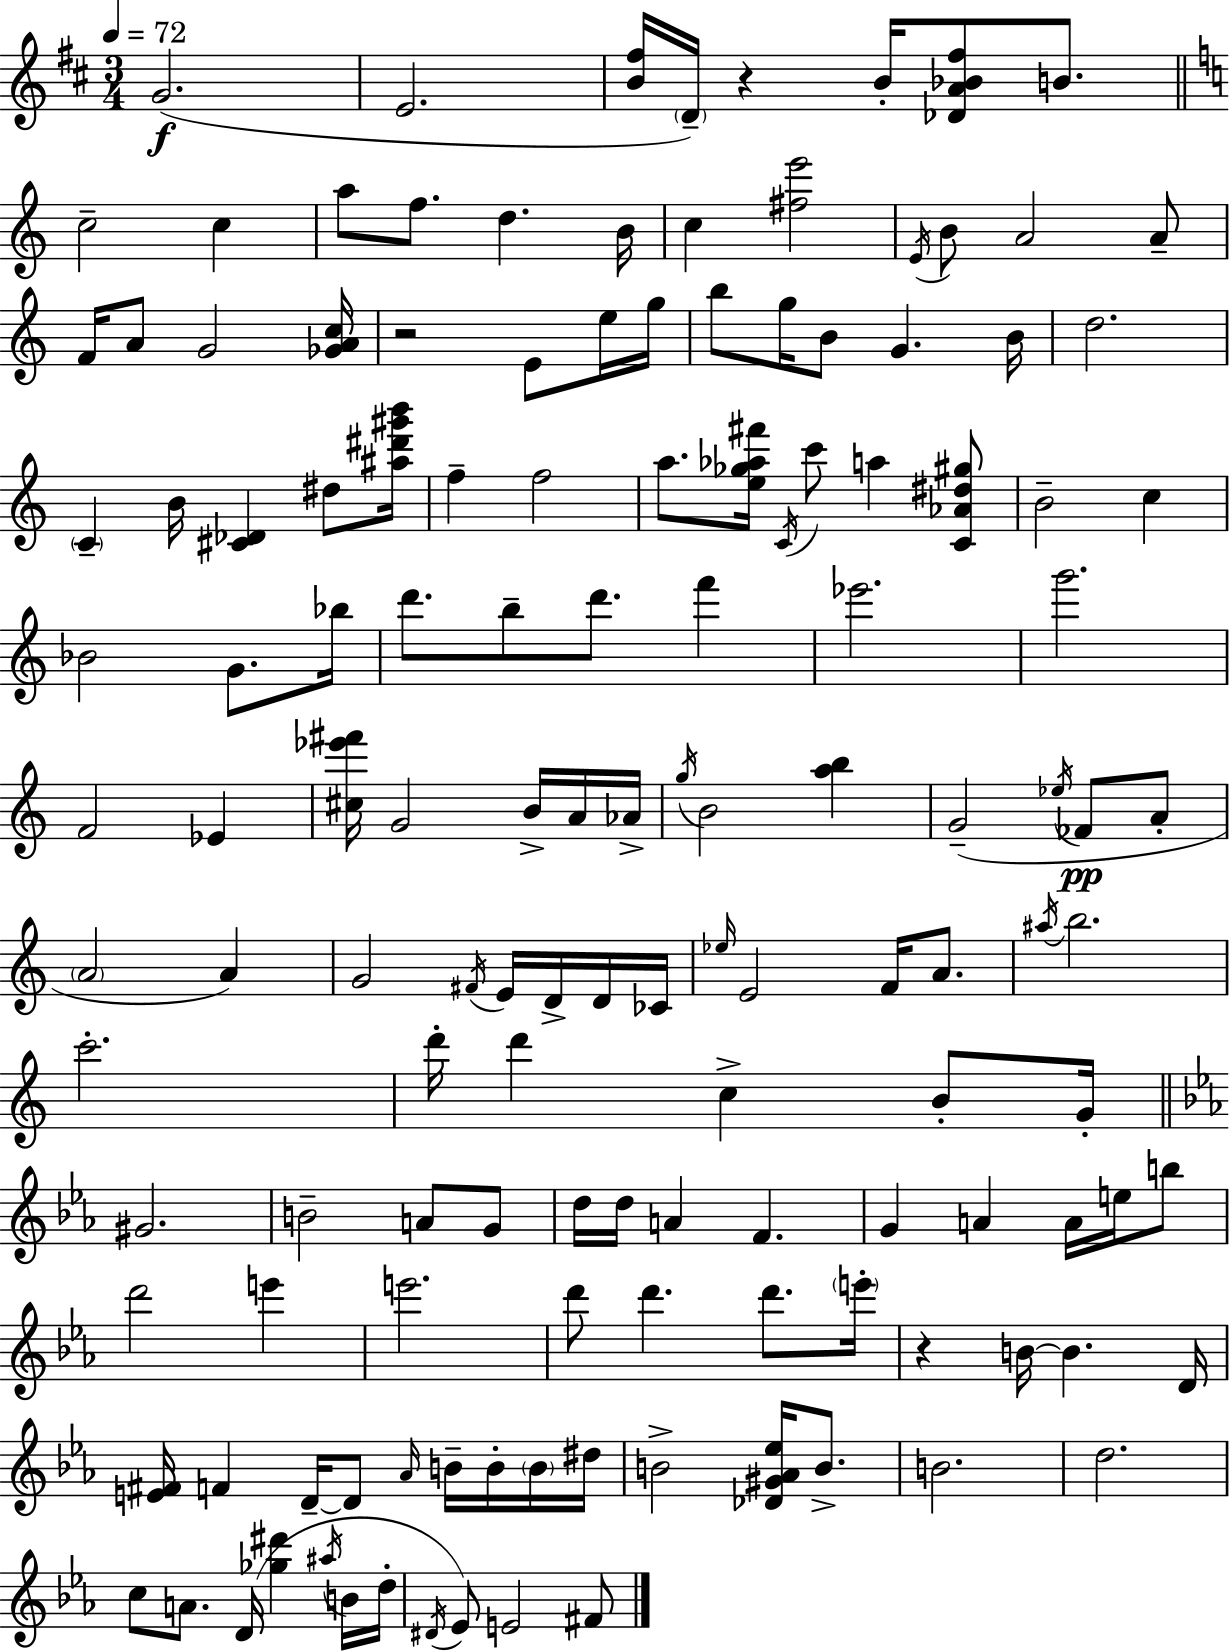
X:1
T:
M:3/4
L:1/8
Q:1/4=72
K:D
(!f!G6 | E6 | [Bf]/2 !tenuto!D/2) z2 .B/2 [_DA_Bf] =B3/2 ||
K:C
!tenuto!c4 c2 | a f3/2 d3 B/2 | c2 [^fe']4 | {/E/2} B A4 !tenuto!A |
F/2 A G4 [_GAc]/2 | z4 E e/2 g/2 | b g/2 B G3 B/2 | d6 |
!tenuto!C2 B/2 [^C_D]2 ^d [^a^d'^g'b']/2 | !tenuto!f2 f4 | a3/2 [e_g_a^f']/2 {/C/2} c' =a2 [C_A^d^g] | !tenuto!B4 c2 |
_B4 G3/2 _b/2 | d'3/2 !tenuto!b d'3/2 f'2 | _e'6 | g'6 |
F4 _E2 | [^c_e'^f']/2 G4 !accent!B/2 A/2 !accent!_A/2 | {/g/2} B4 [ab]2 | (!tenuto!G4 {/_e/2} !pp!_F .A |
A4 A2) | G4 {/^F/2} E/2 !accent!D/2 D/2 _C/2 | {_e/2} =E4 F/2 A3/2 | {/^a/2} b6 |
.c'6 | .d'/2 d'2 !accent!c2 .B .G/2 ||
K:Eb
^G6 | !tenuto!=B4 =A G | d/2 d/2 =A2 F3 | G2 =A2 =A/2 =e/2 =b |
d'4 =e'2 | =e'6 | d' d'3 d'3/2 .=e'/2 | z2 =B/2- =B3 D/2 |
[=E^F]/2 =F2 !tenuto!D/2- D {A/2} !tenuto!=B/2 .=B/2 =B/2 ^d/2 | !accent!=B4 [_D^GAe]/2 !accent!=B3/2 | =B6 | d6 |
c =A3/2 (D/2 [_g^d']2 {/^a/2} =B/2 .=d/2 | {/^D/2} E) =E4 ^F |]